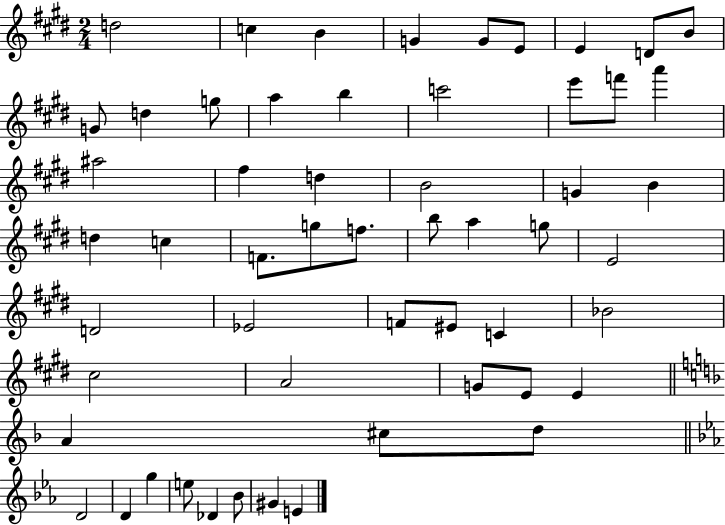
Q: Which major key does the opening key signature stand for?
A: E major